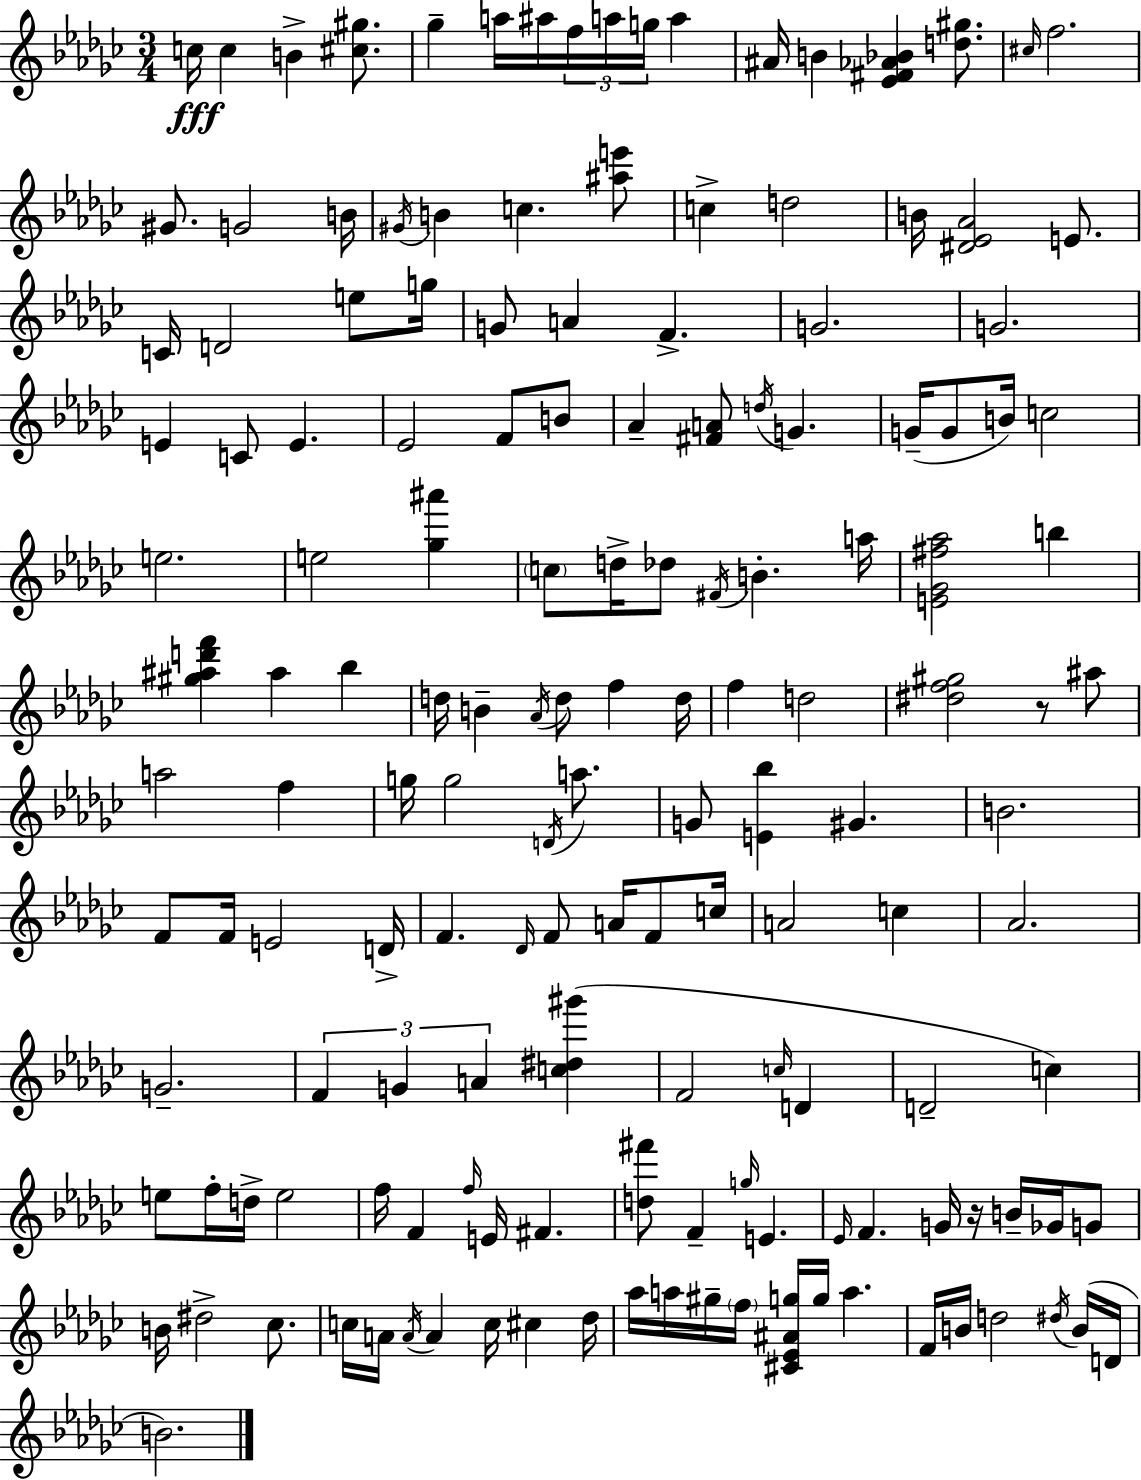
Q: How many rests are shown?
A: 2